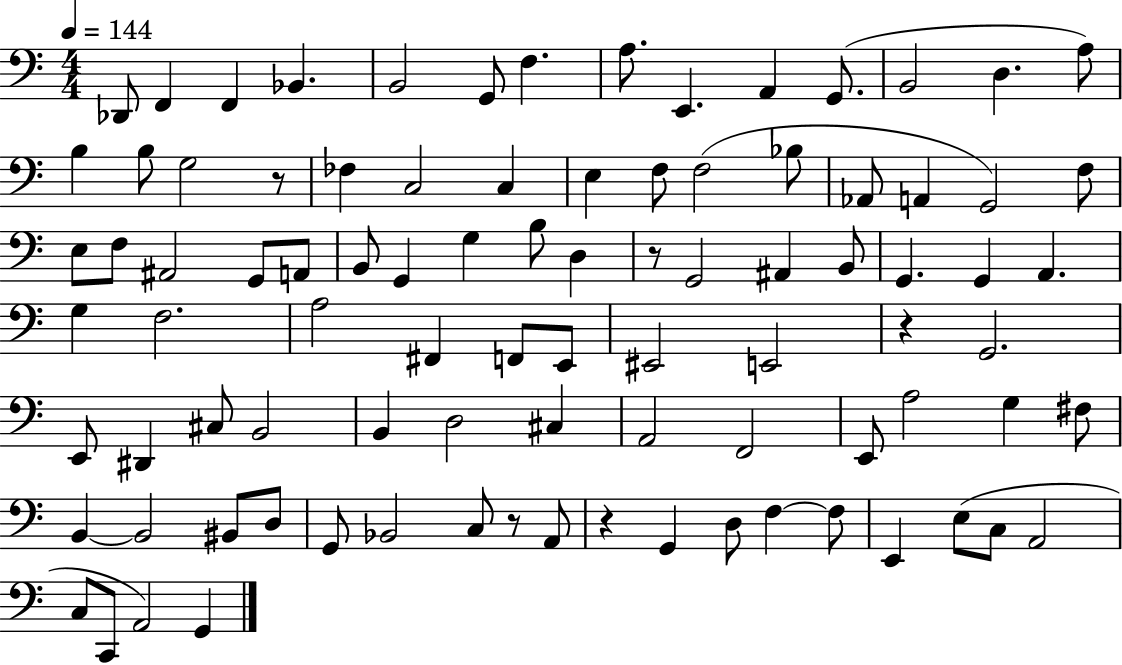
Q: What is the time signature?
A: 4/4